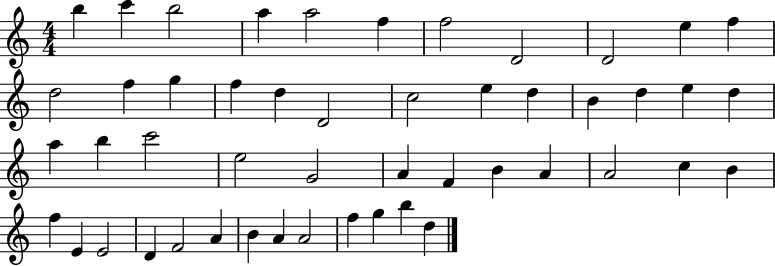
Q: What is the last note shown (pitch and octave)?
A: D5